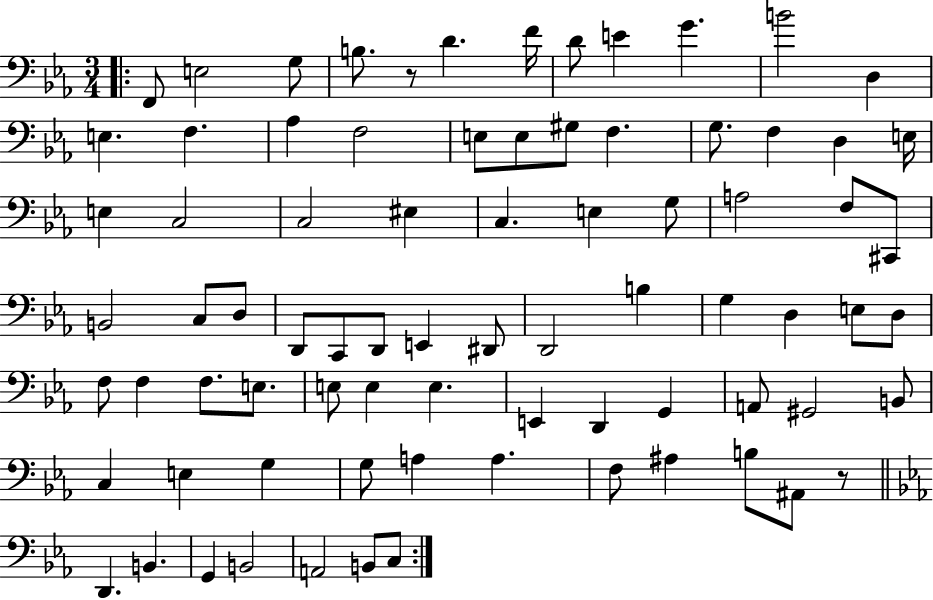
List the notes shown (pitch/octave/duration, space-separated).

F2/e E3/h G3/e B3/e. R/e D4/q. F4/s D4/e E4/q G4/q. B4/h D3/q E3/q. F3/q. Ab3/q F3/h E3/e E3/e G#3/e F3/q. G3/e. F3/q D3/q E3/s E3/q C3/h C3/h E#3/q C3/q. E3/q G3/e A3/h F3/e C#2/e B2/h C3/e D3/e D2/e C2/e D2/e E2/q D#2/e D2/h B3/q G3/q D3/q E3/e D3/e F3/e F3/q F3/e. E3/e. E3/e E3/q E3/q. E2/q D2/q G2/q A2/e G#2/h B2/e C3/q E3/q G3/q G3/e A3/q A3/q. F3/e A#3/q B3/e A#2/e R/e D2/q. B2/q. G2/q B2/h A2/h B2/e C3/e